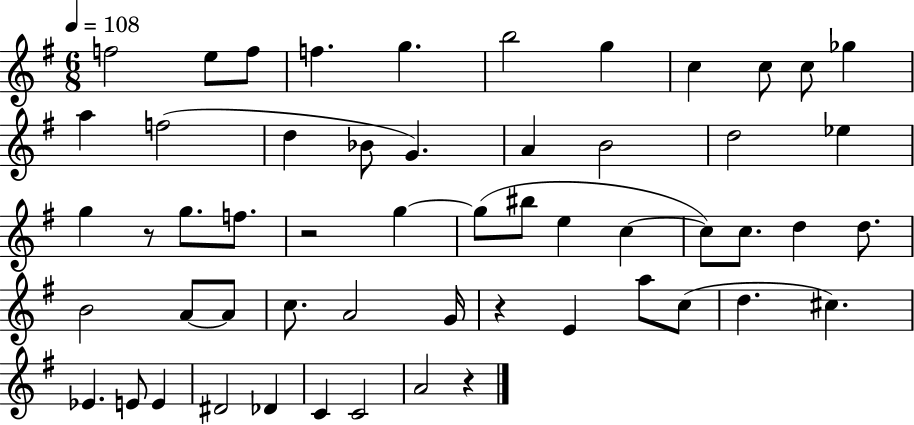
{
  \clef treble
  \numericTimeSignature
  \time 6/8
  \key g \major
  \tempo 4 = 108
  f''2 e''8 f''8 | f''4. g''4. | b''2 g''4 | c''4 c''8 c''8 ges''4 | \break a''4 f''2( | d''4 bes'8 g'4.) | a'4 b'2 | d''2 ees''4 | \break g''4 r8 g''8. f''8. | r2 g''4~ | g''8( bis''8 e''4 c''4~ | c''8) c''8. d''4 d''8. | \break b'2 a'8~ a'8 | c''8. a'2 g'16 | r4 e'4 a''8 c''8( | d''4. cis''4.) | \break ees'4. e'8 e'4 | dis'2 des'4 | c'4 c'2 | a'2 r4 | \break \bar "|."
}